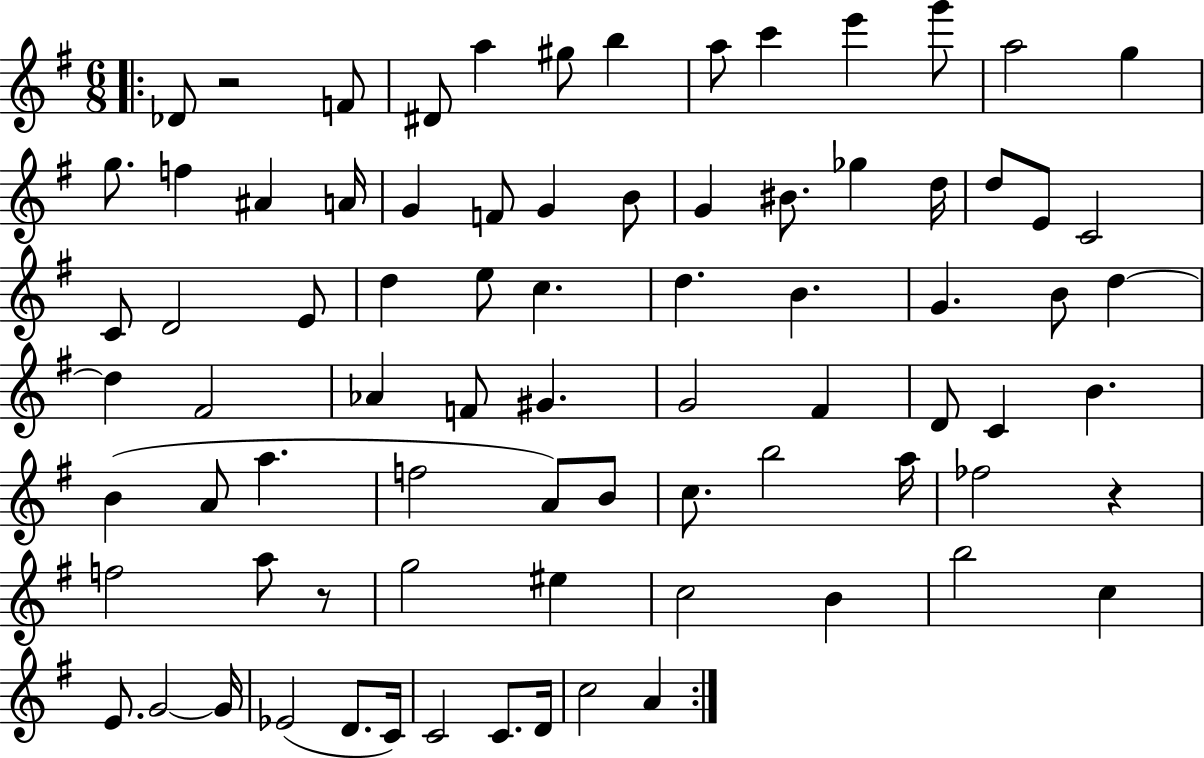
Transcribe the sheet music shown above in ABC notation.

X:1
T:
M:6/8
L:1/8
K:G
|: _D z4 =F | ^D a2 ^g b2 | a c'2 e'2 g' | a4 g2 |
g3/2 =f2 ^A2 =A/2 | G2 =F G2 B | G2 ^B3/2 _g2 d/2 | d E C4 |
C D4 E | d2 e c3 | d3 B3 | G3 B d2- |
d2 F4 | _A2 =F ^G3 | G4 F2 | D C2 B3 |
(B2 A a3 | =f4 A) B | c3/2 b4 a/2 | _f4 z2 |
=f4 a z | g4 ^e2 | c4 B2 | b4 c2 |
E3/2 G4- G/2 | (_E4 D3/2 C/2) | C4 C3/2 D/2 | c4 A2 :|